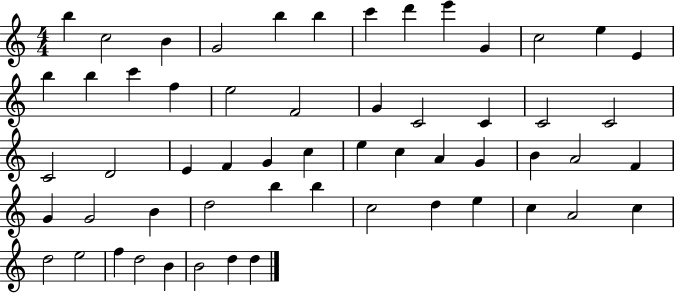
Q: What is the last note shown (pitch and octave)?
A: D5